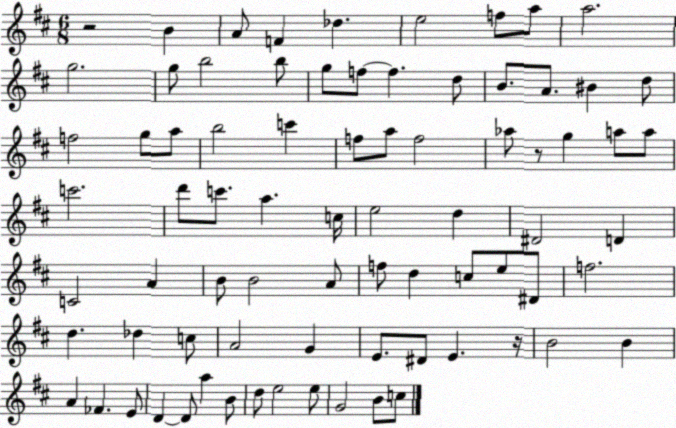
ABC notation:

X:1
T:
M:6/8
L:1/8
K:D
z4 B2 | A =F2 _d3 | e4 =f a | a6 |
g6 | g b4 b | g =f- =f3 d | B3/2 A3/2 ^B2 d |
=f4 g a | b4 =c'2 | =f a =f4 | _a z g2 =a =a |
=c'6 | d' =c'3/2 a3 =c/2 | e4 d2 | ^D4 =D2 |
=C4 A2 | B B4 A | =f d2 =c e ^D | =f6 |
d3 _d2 =c | A4 G2 | E3/2 ^D E3 z/2 | B4 B2 |
A2 _F3 E | D2- D a2 B | d e4 e | G4 B =c |]